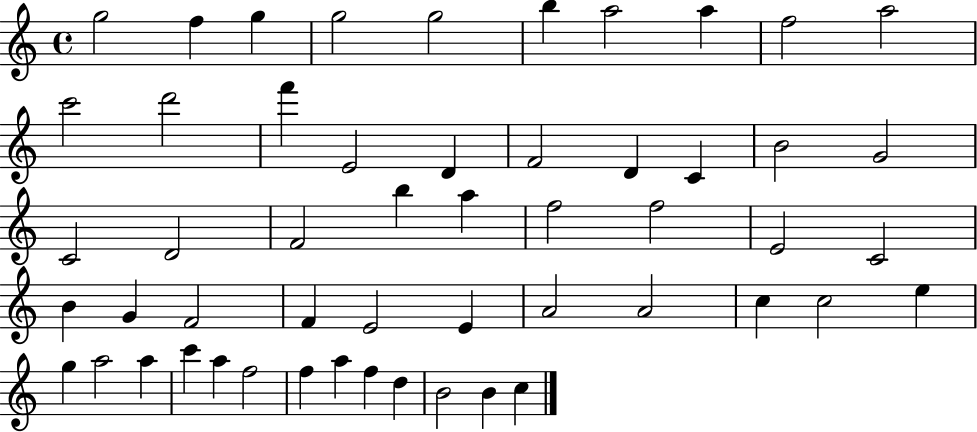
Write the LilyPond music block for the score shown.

{
  \clef treble
  \time 4/4
  \defaultTimeSignature
  \key c \major
  g''2 f''4 g''4 | g''2 g''2 | b''4 a''2 a''4 | f''2 a''2 | \break c'''2 d'''2 | f'''4 e'2 d'4 | f'2 d'4 c'4 | b'2 g'2 | \break c'2 d'2 | f'2 b''4 a''4 | f''2 f''2 | e'2 c'2 | \break b'4 g'4 f'2 | f'4 e'2 e'4 | a'2 a'2 | c''4 c''2 e''4 | \break g''4 a''2 a''4 | c'''4 a''4 f''2 | f''4 a''4 f''4 d''4 | b'2 b'4 c''4 | \break \bar "|."
}